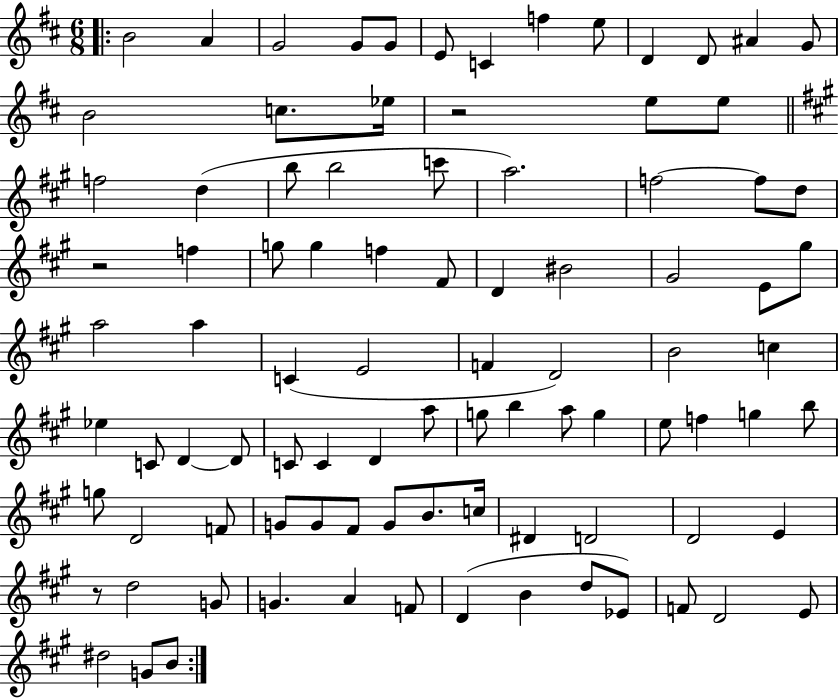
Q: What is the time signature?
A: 6/8